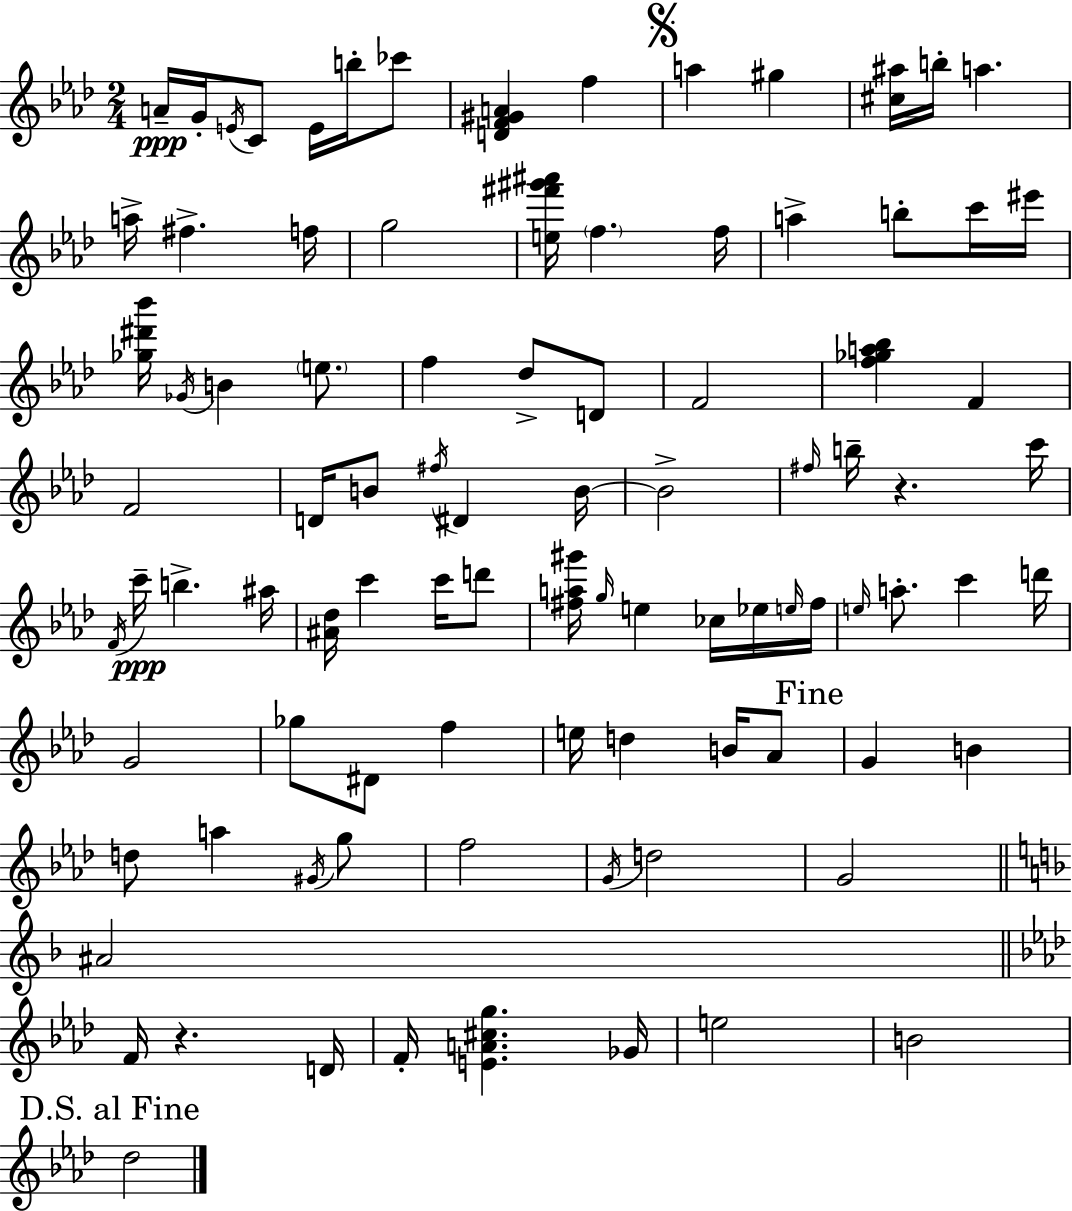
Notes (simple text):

A4/s G4/s {E4/s} C4/e E4/s B5/s Cb6/e [D4,F4,G#4,A4]/q F5/q A5/q G#5/q [C#5,A#5]/s B5/s A5/q. A5/s F#5/q. F5/s G5/h [E5,F#6,G#6,A#6]/s F5/q. F5/s A5/q B5/e C6/s E#6/s [Gb5,D#6,Bb6]/s {Gb4/s} B4/q E5/e. F5/q Db5/e D4/e F4/h [F5,Gb5,A5,Bb5]/q F4/q F4/h D4/s B4/e {F#5/s} D#4/q B4/s B4/h {F#5/s} B5/s R/q. C6/s {F4/s} C6/s B5/q. A#5/s [A#4,Db5]/s C6/q C6/s D6/e [F#5,A5,G#6]/s {G5/s} E5/q Cb5/s Eb5/s {E5/s} F#5/s {E5/s} A5/e. C6/q D6/s G4/h Gb5/e D#4/e F5/q E5/s D5/q B4/s Ab4/e G4/q B4/q D5/e A5/q {G#4/s} G5/e F5/h {G4/s} D5/h G4/h A#4/h F4/s R/q. D4/s F4/s [E4,A4,C#5,G5]/q. Gb4/s E5/h B4/h Db5/h